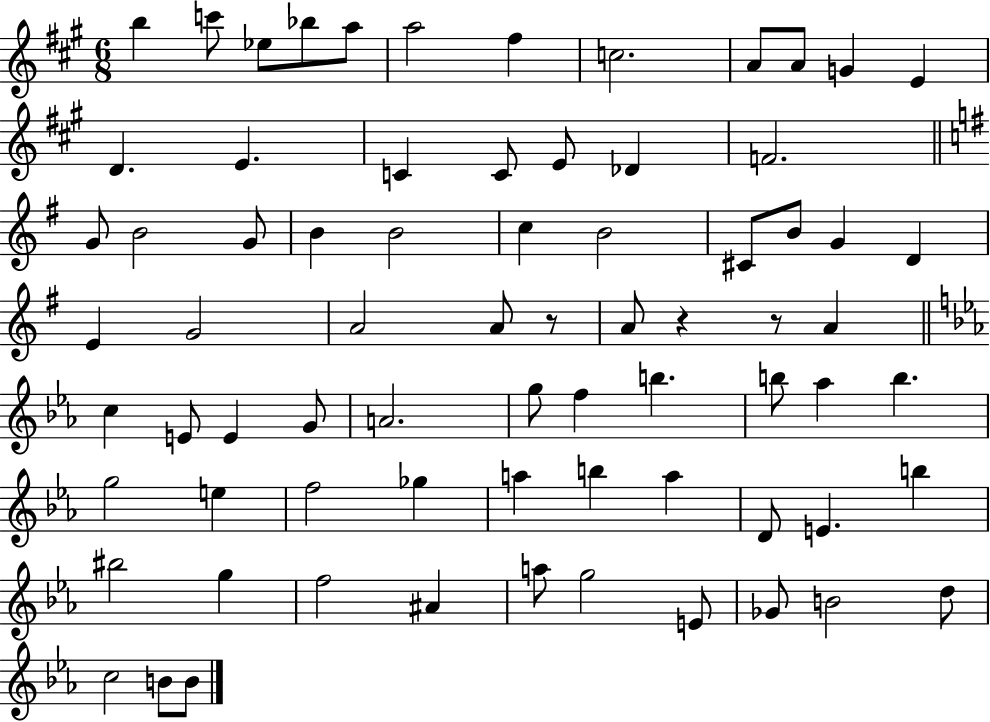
{
  \clef treble
  \numericTimeSignature
  \time 6/8
  \key a \major
  b''4 c'''8 ees''8 bes''8 a''8 | a''2 fis''4 | c''2. | a'8 a'8 g'4 e'4 | \break d'4. e'4. | c'4 c'8 e'8 des'4 | f'2. | \bar "||" \break \key g \major g'8 b'2 g'8 | b'4 b'2 | c''4 b'2 | cis'8 b'8 g'4 d'4 | \break e'4 g'2 | a'2 a'8 r8 | a'8 r4 r8 a'4 | \bar "||" \break \key ees \major c''4 e'8 e'4 g'8 | a'2. | g''8 f''4 b''4. | b''8 aes''4 b''4. | \break g''2 e''4 | f''2 ges''4 | a''4 b''4 a''4 | d'8 e'4. b''4 | \break bis''2 g''4 | f''2 ais'4 | a''8 g''2 e'8 | ges'8 b'2 d''8 | \break c''2 b'8 b'8 | \bar "|."
}